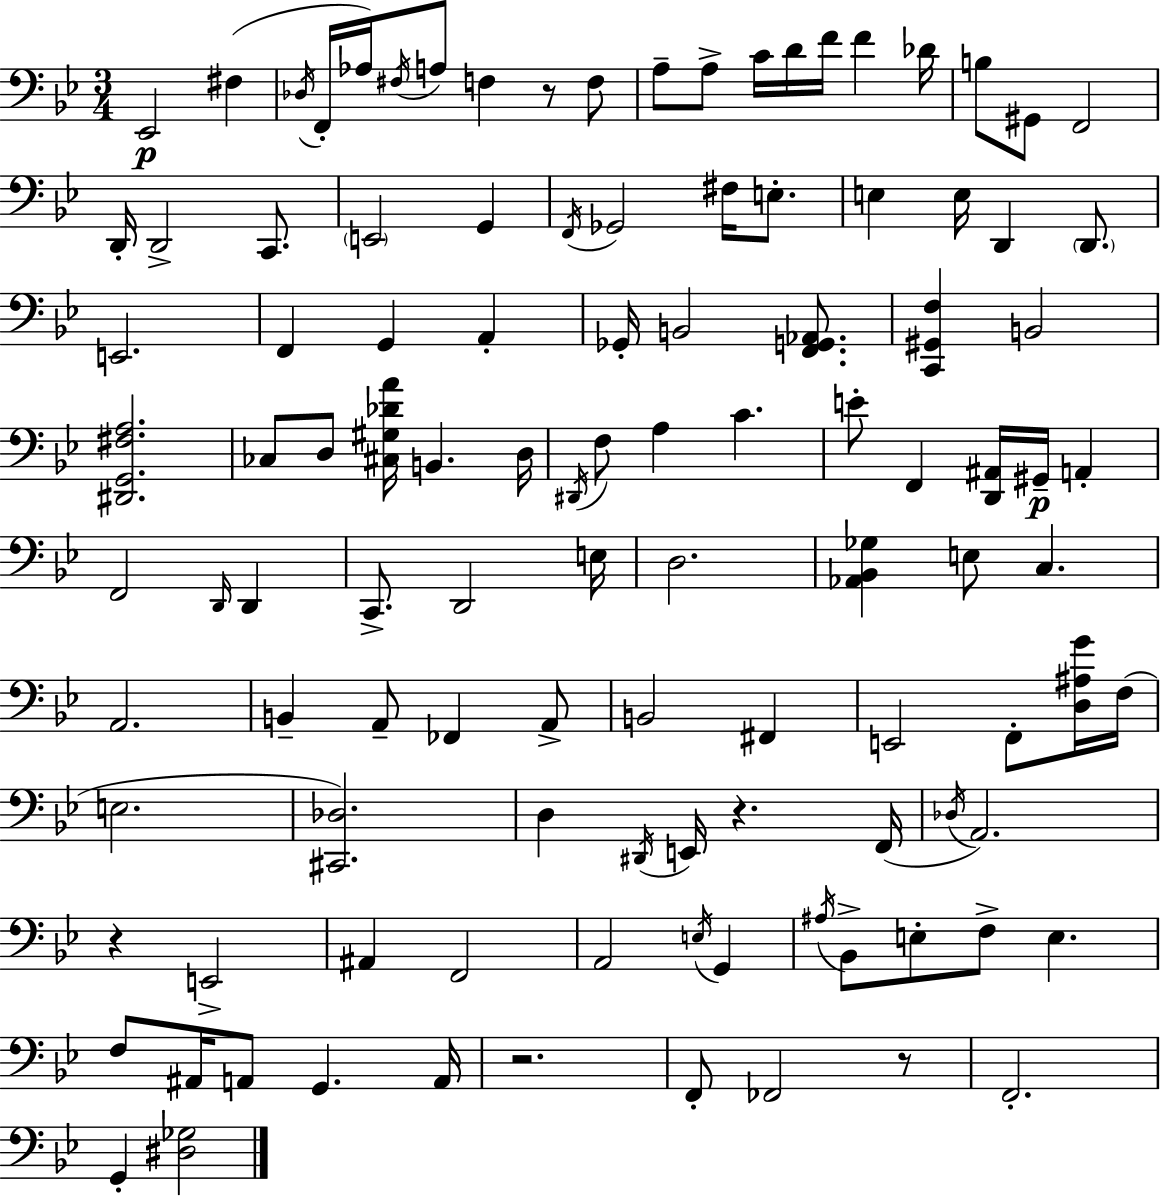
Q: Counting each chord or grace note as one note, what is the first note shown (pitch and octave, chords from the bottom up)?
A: Eb2